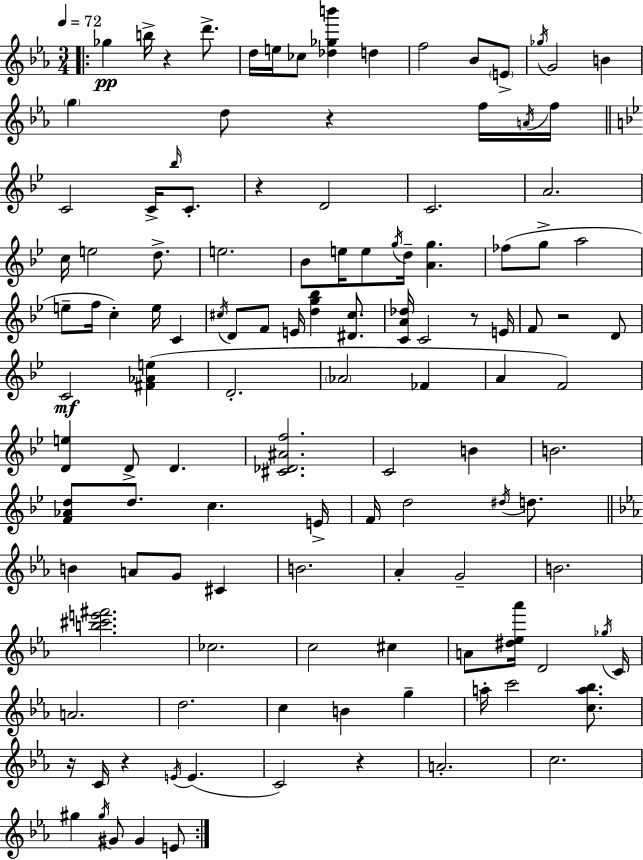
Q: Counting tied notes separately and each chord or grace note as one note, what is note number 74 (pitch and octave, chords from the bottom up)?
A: F4